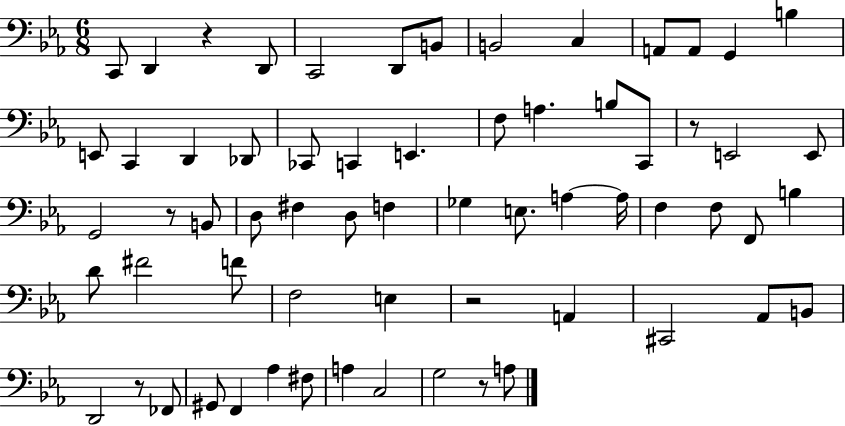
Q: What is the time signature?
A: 6/8